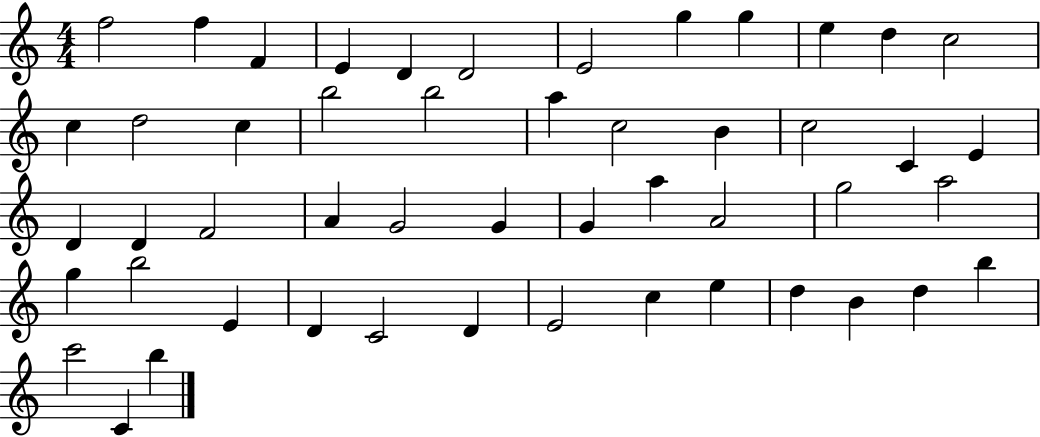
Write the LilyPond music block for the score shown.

{
  \clef treble
  \numericTimeSignature
  \time 4/4
  \key c \major
  f''2 f''4 f'4 | e'4 d'4 d'2 | e'2 g''4 g''4 | e''4 d''4 c''2 | \break c''4 d''2 c''4 | b''2 b''2 | a''4 c''2 b'4 | c''2 c'4 e'4 | \break d'4 d'4 f'2 | a'4 g'2 g'4 | g'4 a''4 a'2 | g''2 a''2 | \break g''4 b''2 e'4 | d'4 c'2 d'4 | e'2 c''4 e''4 | d''4 b'4 d''4 b''4 | \break c'''2 c'4 b''4 | \bar "|."
}